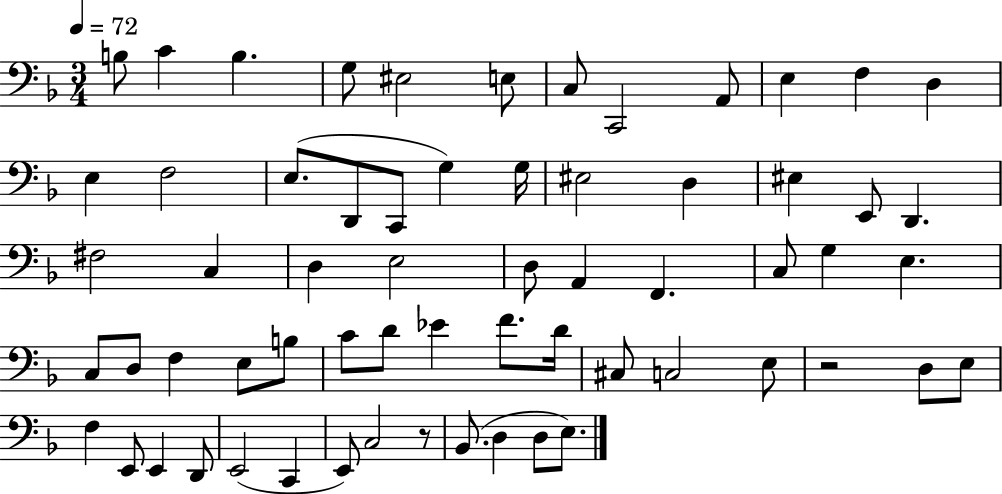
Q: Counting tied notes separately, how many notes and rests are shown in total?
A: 63